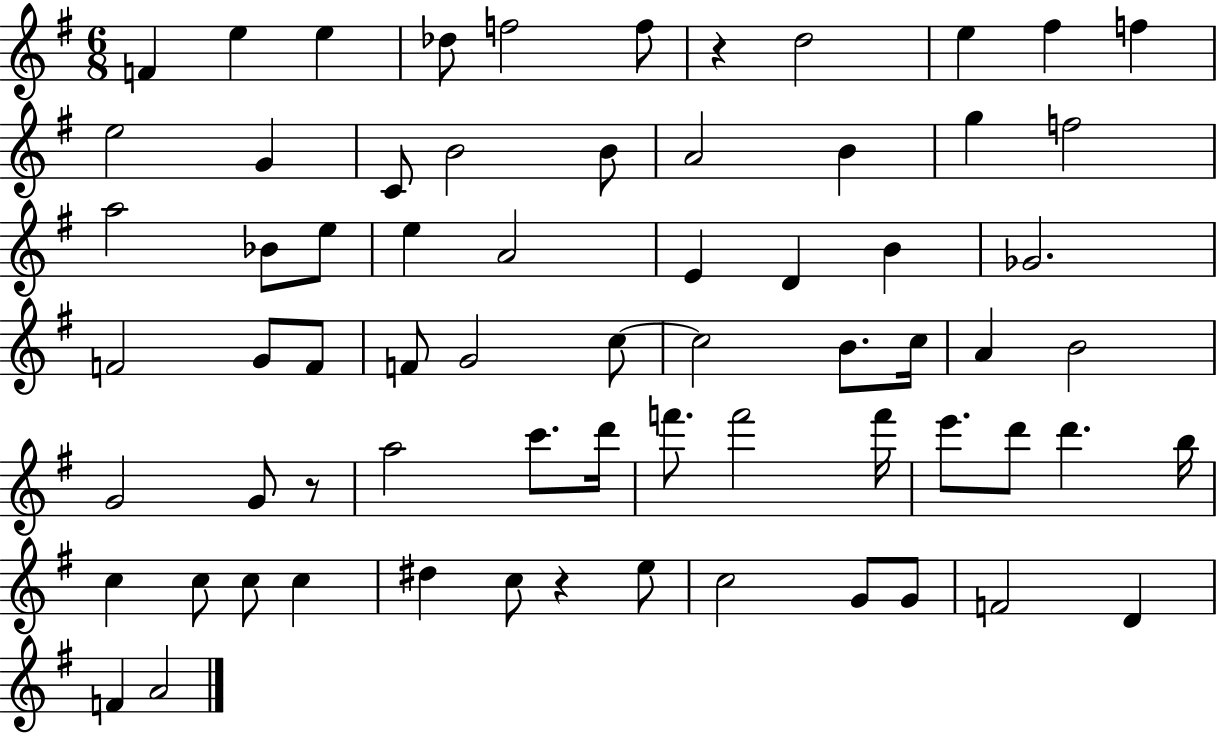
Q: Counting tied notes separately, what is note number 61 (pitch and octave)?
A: G4